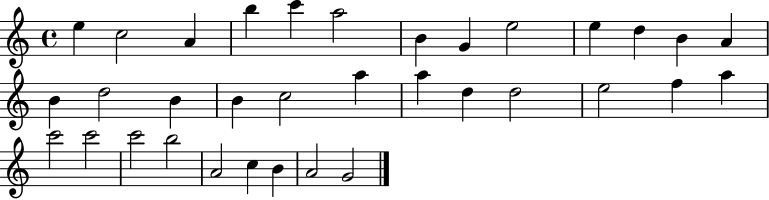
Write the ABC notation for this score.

X:1
T:
M:C
L:1/8
K:C
e2 c4 A2 | b2 c'2 a4 | B2 G2 e4 | e2 d2 B2 A2 |
B2 d4 B2 | B2 c4 a2 | a2 d2 d4 | e4 f2 a2 |
c'4 c'4 | c'4 b4 | A4 c2 B2 | A4 G4 |]